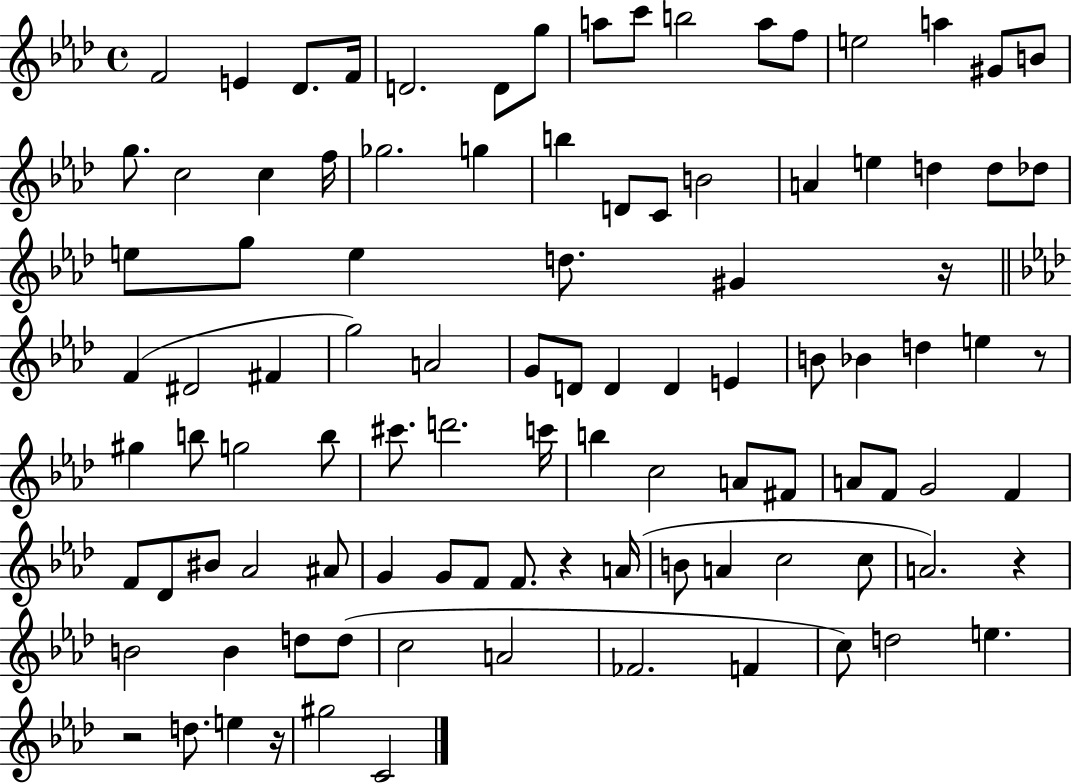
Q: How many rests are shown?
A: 6